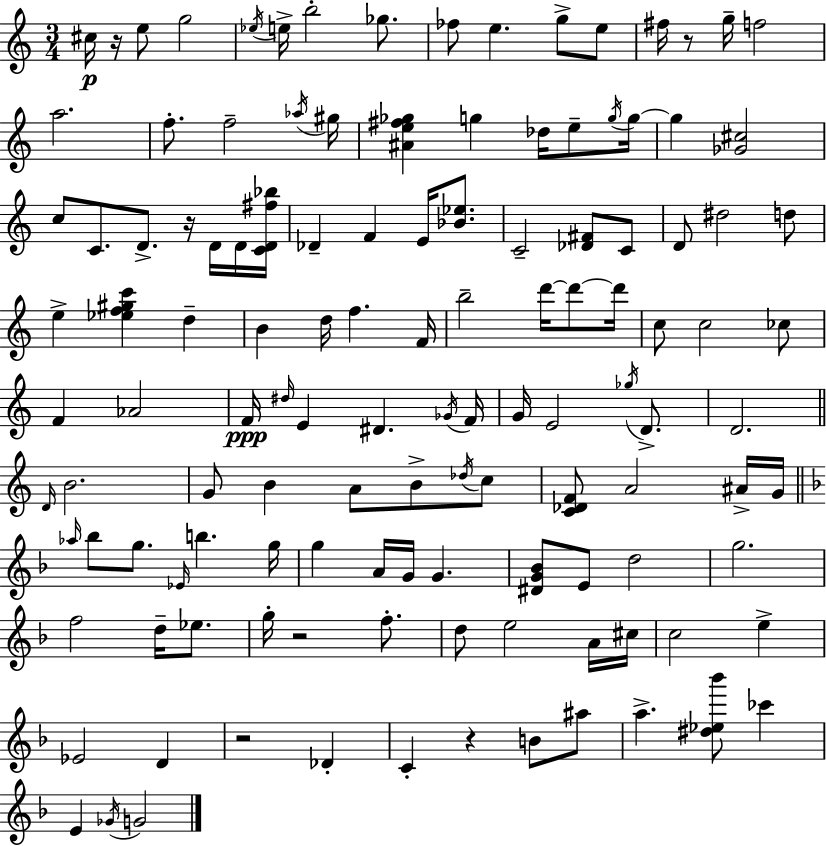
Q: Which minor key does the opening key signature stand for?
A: A minor